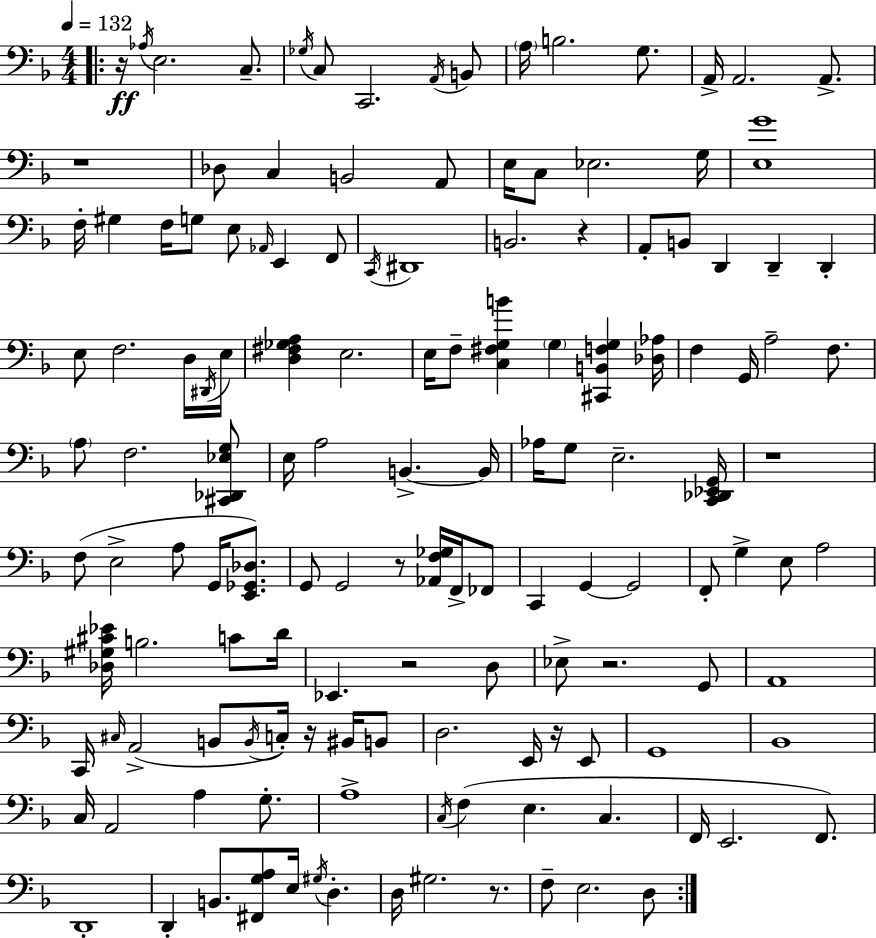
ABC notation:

X:1
T:
M:4/4
L:1/8
Q:1/4=132
K:F clef=bass
|: !ff!z/2 {/_A,/2} E,6 !tenuto!C,3/2 | {/_G,/2} C, C,,6 {/A,,/2} =B,, | A,/2 =B,6 G,3/2 | !accent!A,,/2 A,,6 !accent!A,,3/2 |
z8 | _D, C,2 =B,,4 A,, | E,/2 C, _E,6 G,/2 | [E,G]8 |
.F,/2 ^G,2 F,/2 =G, E, {_A,,/2} E,,2 F,, | {/C,,/2} ^D,,8 | =B,,6 z2 | .A,, =B,, D,,2 !tenuto!D,,2 .D,,2 |
E, F,6 D,/2 {/^D,,/2} E,/2 | [D,^F,_G,A,]2 E,6 | E,/2 !tenuto!F, [C,^F,G,=B]2 G,2 [^C,,=B,,=F,G,]2 [_D,_A,]/2 | F,2 G,,/2 !tenuto!A,4 F,3/2 |
A, F,6 [^C,,_D,,_E,G,] | E,/2 A,4 !accent!=B,,3- =B,,/2 | _A,/2 G, !tenuto!E,6 [C,,_D,,_E,,G,,]/2 | z8 |
(F, !accent!E,4 A, G,,/2 [E,,_G,,_D,]3/2) | G,, G,,4 z [_A,,F,_G,]/2 !accent!F,,/2 _F,, | C,,2 G,,2- G,,4 | .F,, !accent!G,2 E, A,4 |
[_D,^G,^C_E]/2 =B,6 =C =D/2 | _E,,3 z4 D, | !accent!_E, z6 G,, | A,,8 |
C,,/2 {^C,/2} (!accent!A,,4 =B,, {/=B,,/2} .=C,/2) z/2 ^B,,/2 =B,, | D,6 E,,/2 z/2 E,, | G,,8 | B,,8 |
C,/2 A,,4 A,2 .G,3/2 | !accent!A,8 | {/C,/2} (F,2 E,3 C,3 | F,,/2 E,,6 F,,3/2) |
.D,,8 | .D,,2 =B,,3/2 [^F,,G,A,] E,/2 {/^G,/2} .D,3 | D,/2 ^G,6 z3/2 | !tenuto!F, E,6 D, :|